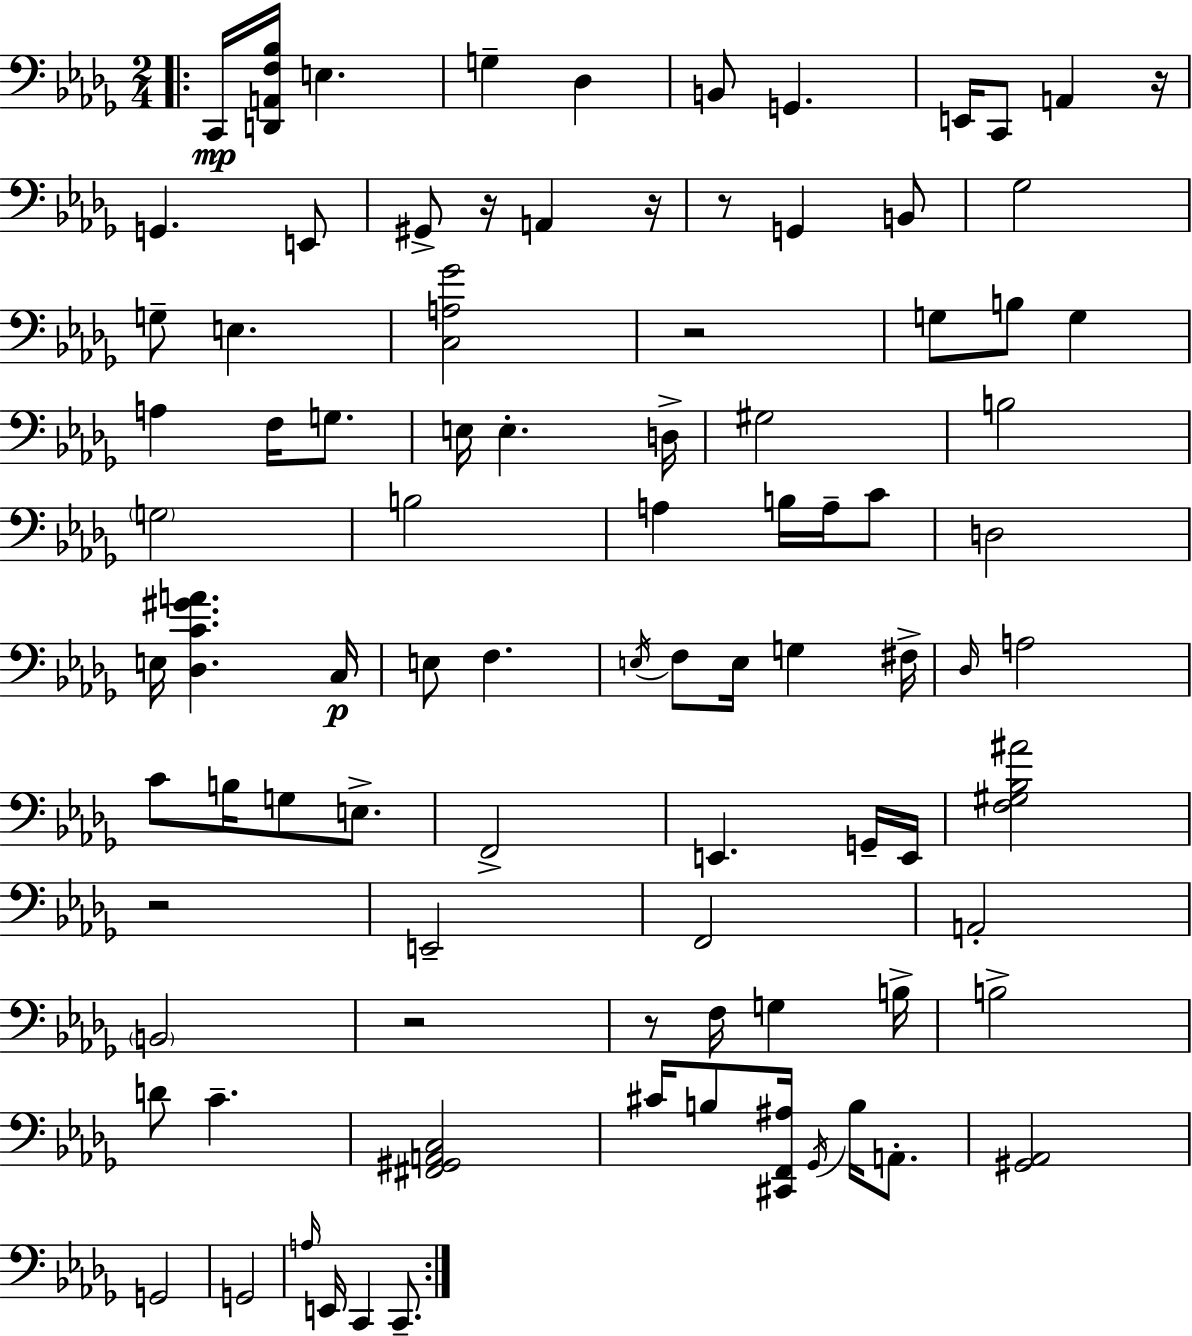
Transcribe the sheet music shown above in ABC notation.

X:1
T:
M:2/4
L:1/8
K:Bbm clef=bass
|: !mp!C,,/2 [=D,,=A,,F,B,]/2 =E,3 | !tenuto!=G,2 D,2 | =B,, =G,,3 | =E,,/2 C,, =A,,2 z/2 |
=G,,3 =E,, | !accent!^G,, z/2 =A,,2 z/2 | z =G,,2 =B,, | G,4 |
!tenuto!=G, =E,3 | [C,=A,G]4 | z4 | =G, =B, =G,2 |
=A,2 F,/2 =G,3/2 | =E,/2 .=E,3 !accent!=D,/2 | ^G,4 | =B,4 |
=G,4 | =B,4 | =A,2 =B,/2 !tenuto!=A,/2 C | =D,4 |
=E,/2 [D,C^G=A]3 !p!C,/2 | =E, F,3 | {/=E,/2} F, =E,/2 =G,2 !accent!^F,/2 | {D,/2} =A,4 |
C =B,/2 =G, !accent!=E,3/2 | !accent!F,,4 | =E,,3 !tenuto!=G,,/2 =E,,/2 | [F,^G,B,^A]4 |
z4 | !tenuto!=E,,4 | F,,4 | .=A,,4 |
=B,,4 | z4 | z F,/2 =G,2 !accent!=B,/2 | !accent!=B,4 |
=D !tenuto!C3 | [^F,,^G,,=A,,C,]4 | ^C/2 =B, [^C,,F,,^A,]/2 {/G,,/2} =B,/2 .=A,,3/2 | [^G,,A,,]4 |
=G,,4 | =G,,4 | {=A,/2} =E,,/2 C,,2 !tenuto!C,,3/2 :|